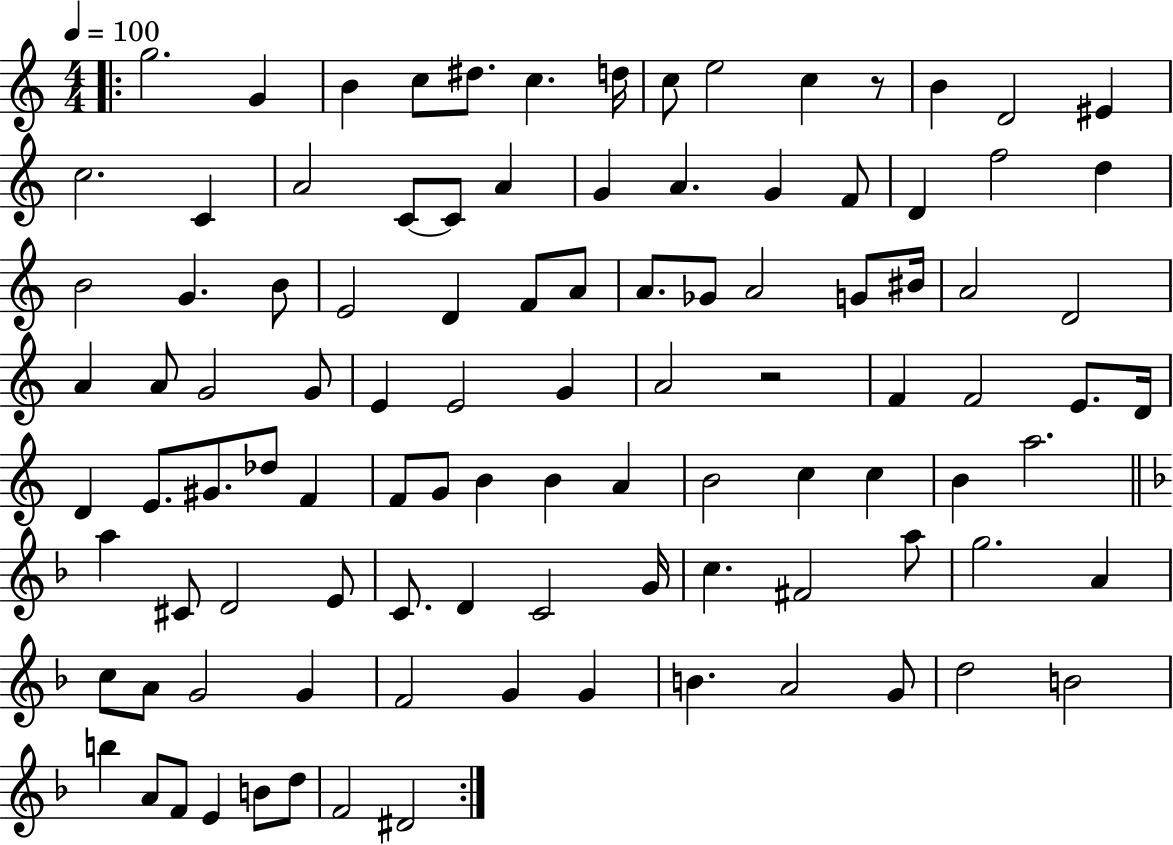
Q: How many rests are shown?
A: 2